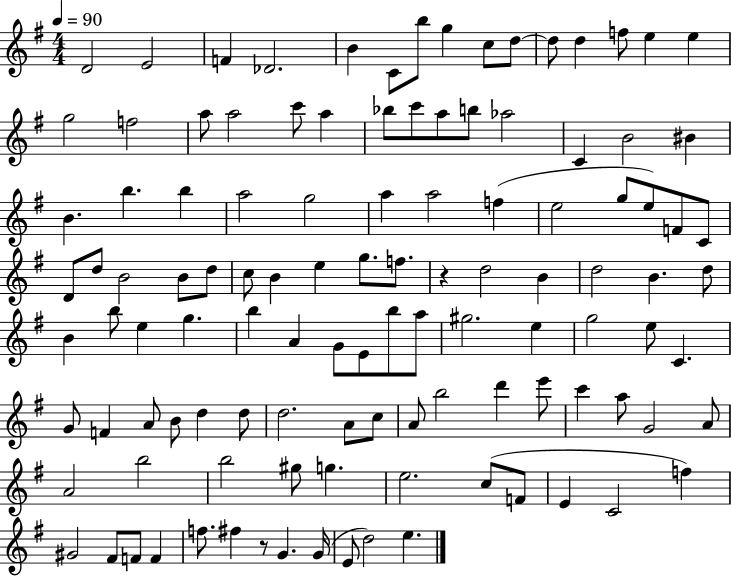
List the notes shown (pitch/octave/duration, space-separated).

D4/h E4/h F4/q Db4/h. B4/q C4/e B5/e G5/q C5/e D5/e D5/e D5/q F5/e E5/q E5/q G5/h F5/h A5/e A5/h C6/e A5/q Bb5/e C6/e A5/e B5/e Ab5/h C4/q B4/h B#4/q B4/q. B5/q. B5/q A5/h G5/h A5/q A5/h F5/q E5/h G5/e E5/e F4/e C4/e D4/e D5/e B4/h B4/e D5/e C5/e B4/q E5/q G5/e. F5/e. R/q D5/h B4/q D5/h B4/q. D5/e B4/q B5/e E5/q G5/q. B5/q A4/q G4/e E4/e B5/e A5/e G#5/h. E5/q G5/h E5/e C4/q. G4/e F4/q A4/e B4/e D5/q D5/e D5/h. A4/e C5/e A4/e B5/h D6/q E6/e C6/q A5/e G4/h A4/e A4/h B5/h B5/h G#5/e G5/q. E5/h. C5/e F4/e E4/q C4/h F5/q G#4/h F#4/e F4/e F4/q F5/e. F#5/q R/e G4/q. G4/s E4/e D5/h E5/q.